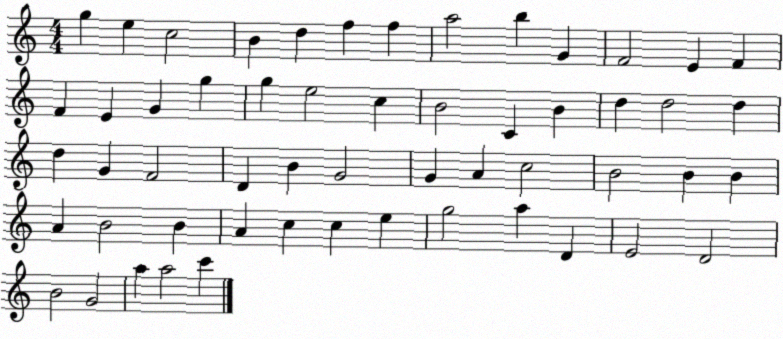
X:1
T:
M:4/4
L:1/8
K:C
g2 e2 c4 | B2 d2 f2 f2 | a4 b2 G2 | F4 E2 F2 |
F2 E2 G2 g2 | g2 e4 c2 | B4 C2 B2 | d2 d4 d2 |
d2 G2 F4 | D2 B2 G4 | G2 A2 c4 | B4 B2 B2 |
A2 B4 B2 | A2 c2 c2 e2 | g4 a2 D2 | E4 D4 |
B4 G4 | a2 a4 c'2 |]